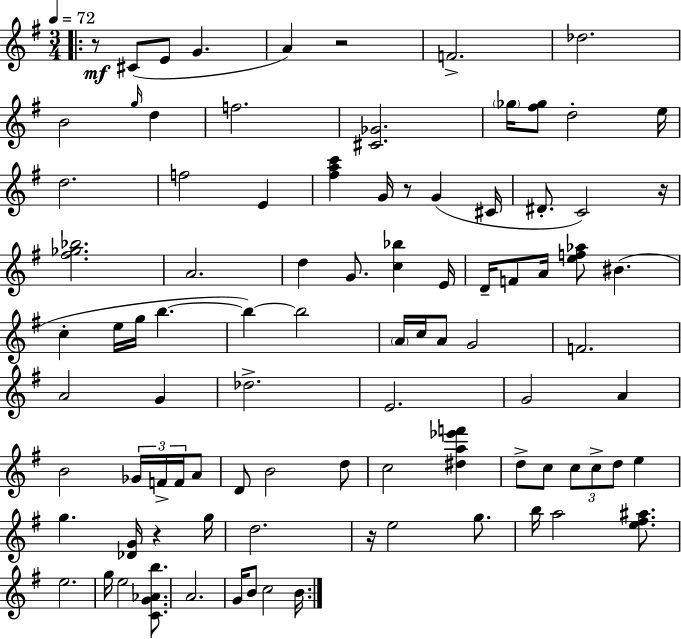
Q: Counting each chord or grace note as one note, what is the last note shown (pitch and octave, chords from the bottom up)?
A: B4